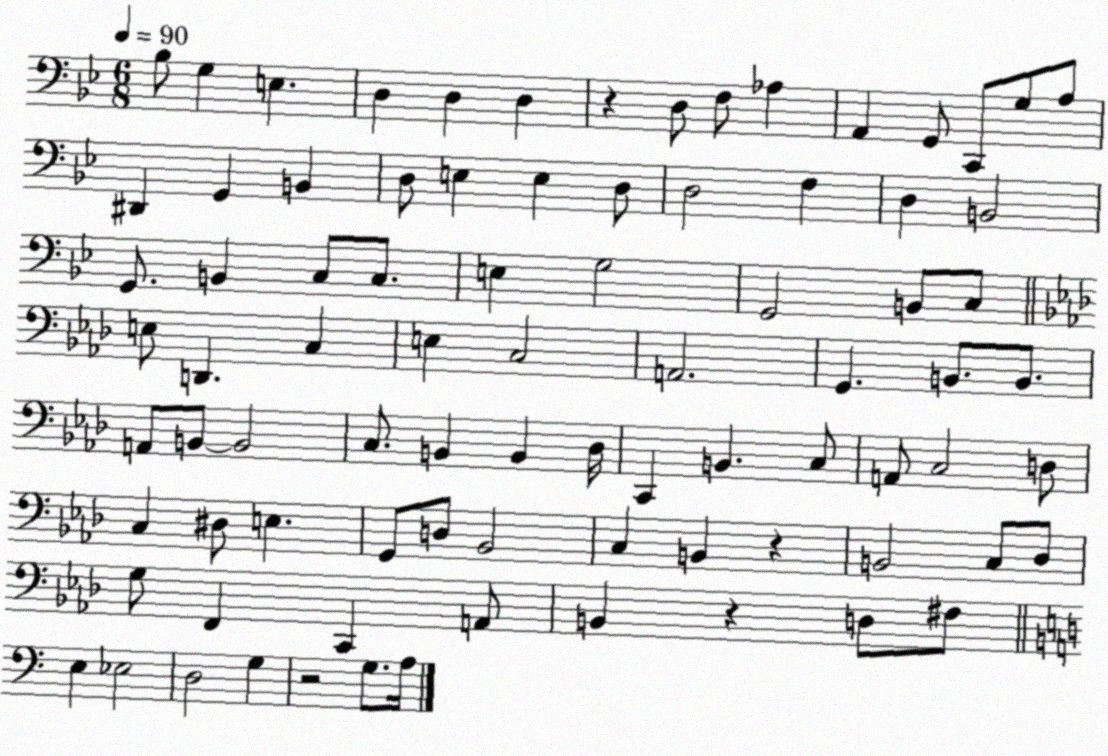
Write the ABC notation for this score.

X:1
T:
M:6/8
L:1/8
Q:1/4=90
K:Bb clef=bass
B, G,2 =E,3 | D,2 D,2 D,2 | z2 D, F, _A,2 | A,,2 G,, C,, G, A, |
^D,,2 G,,2 =B,,2 | D, =E,2 =E,2 D, | D,4 F,2 | D,2 =B,,4 |
G,,3/2 =B,,2 C, C,3/2 | =E,2 G,4 | G,,4 =B,, C, ||
K:Ab clef=bass
=E, =D,,3 C,2 | =E,2 C,4 | =A,,6 | G,,3 =B,,3/2 =B,,3/2 |
=A,, =B,,- =B,,4 | C,3/2 =B,,2 =B,,2 D,/2 | C,,2 =B,,3 C, | =A,, C,4 =D, |
C,2 ^D, =E,3 | G,, =D, B,,4 | C,2 =B,,2 z2 | =B,,4 C, D, |
G, F,,2 C,,2 =A,, | =B,,2 z2 =D, ^F, ||
K:C clef=bass
E,2 _E,4 | D,4 G,2 | z4 G,3/2 A,/2 |]